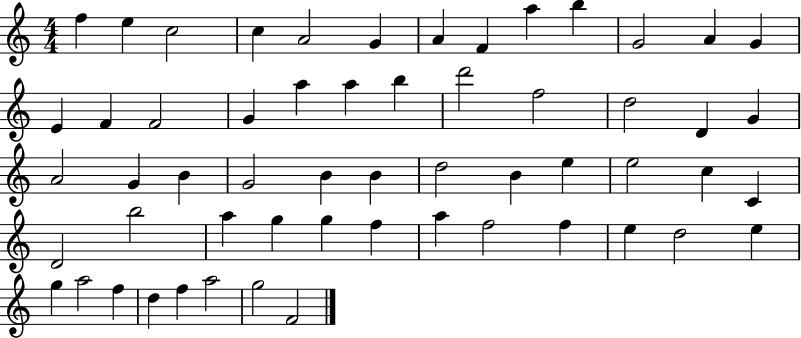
{
  \clef treble
  \numericTimeSignature
  \time 4/4
  \key c \major
  f''4 e''4 c''2 | c''4 a'2 g'4 | a'4 f'4 a''4 b''4 | g'2 a'4 g'4 | \break e'4 f'4 f'2 | g'4 a''4 a''4 b''4 | d'''2 f''2 | d''2 d'4 g'4 | \break a'2 g'4 b'4 | g'2 b'4 b'4 | d''2 b'4 e''4 | e''2 c''4 c'4 | \break d'2 b''2 | a''4 g''4 g''4 f''4 | a''4 f''2 f''4 | e''4 d''2 e''4 | \break g''4 a''2 f''4 | d''4 f''4 a''2 | g''2 f'2 | \bar "|."
}